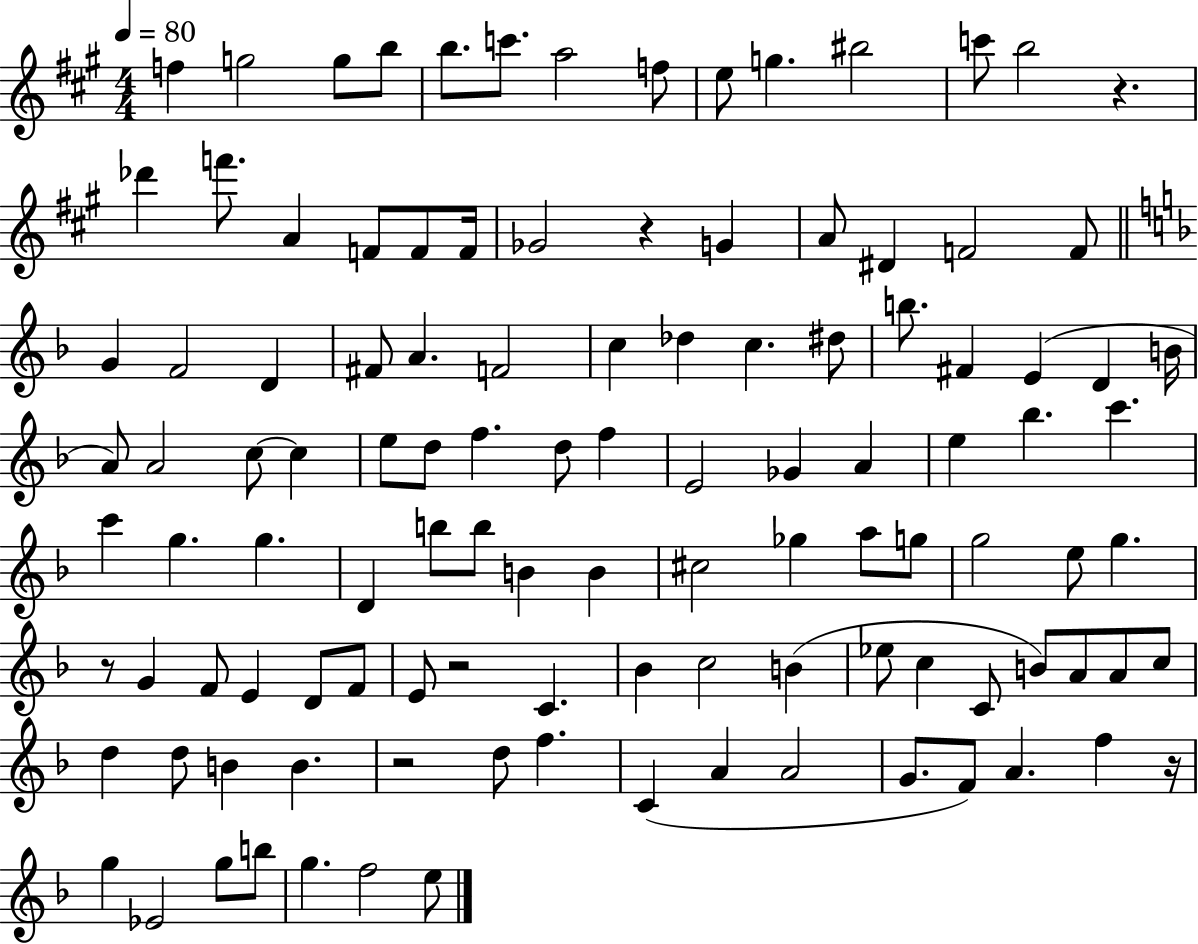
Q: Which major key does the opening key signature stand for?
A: A major